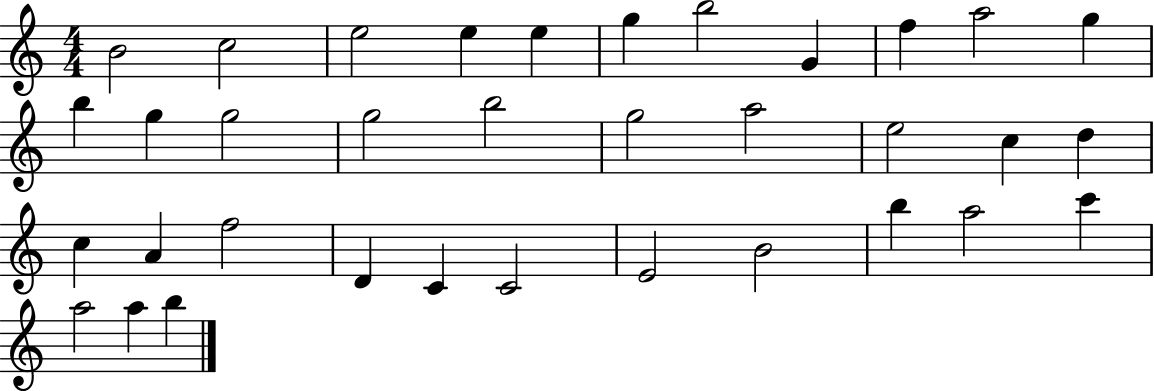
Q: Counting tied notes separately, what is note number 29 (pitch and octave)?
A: B4